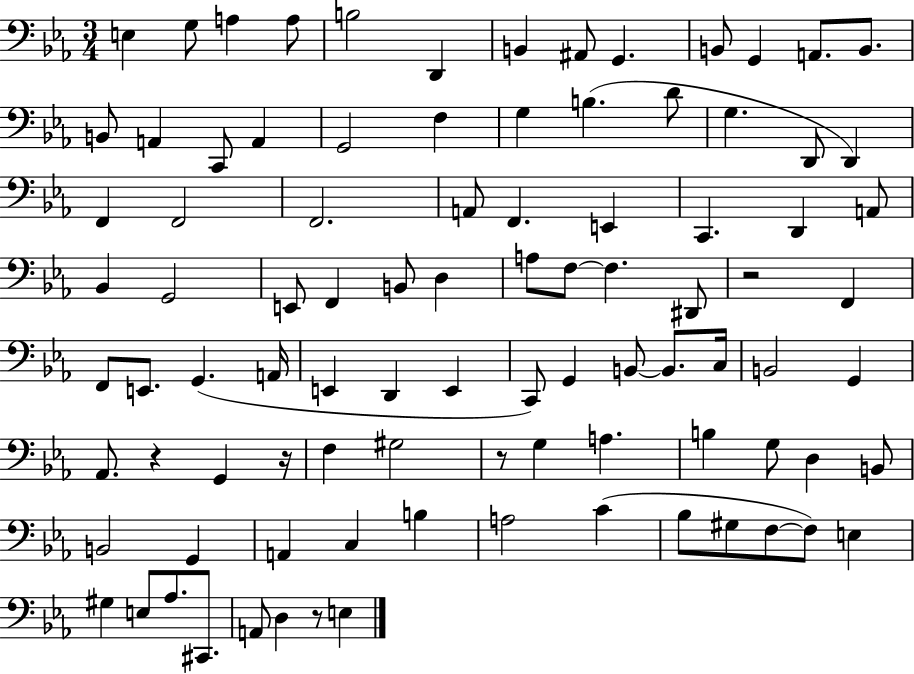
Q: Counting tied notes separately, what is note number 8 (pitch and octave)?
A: A#2